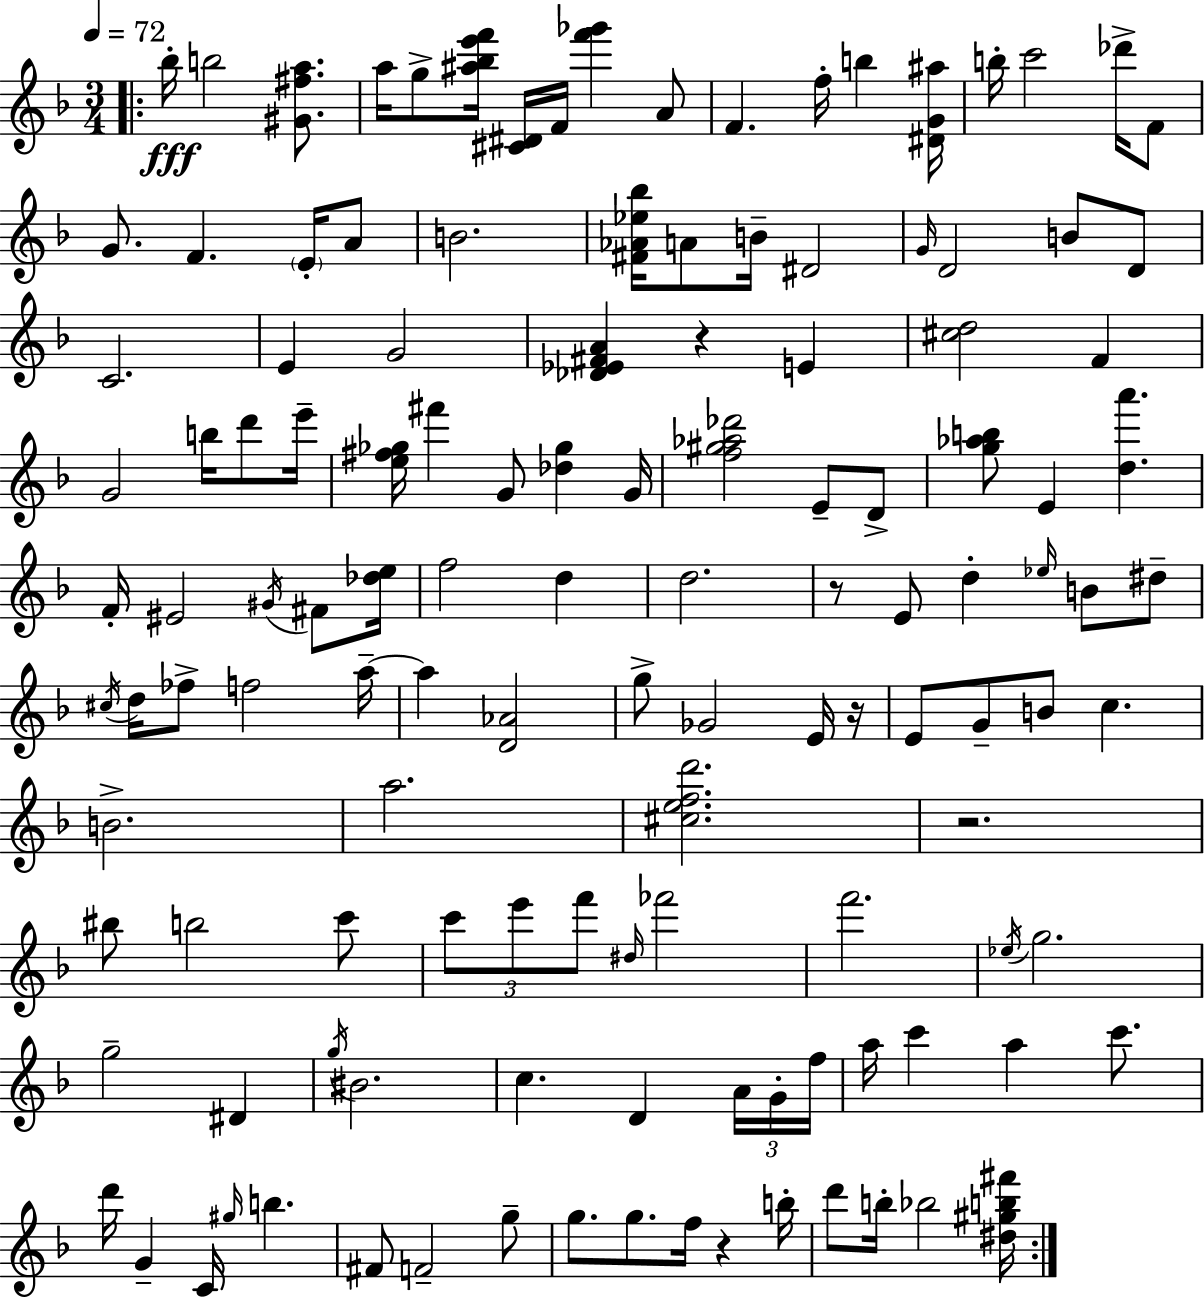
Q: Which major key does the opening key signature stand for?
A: F major